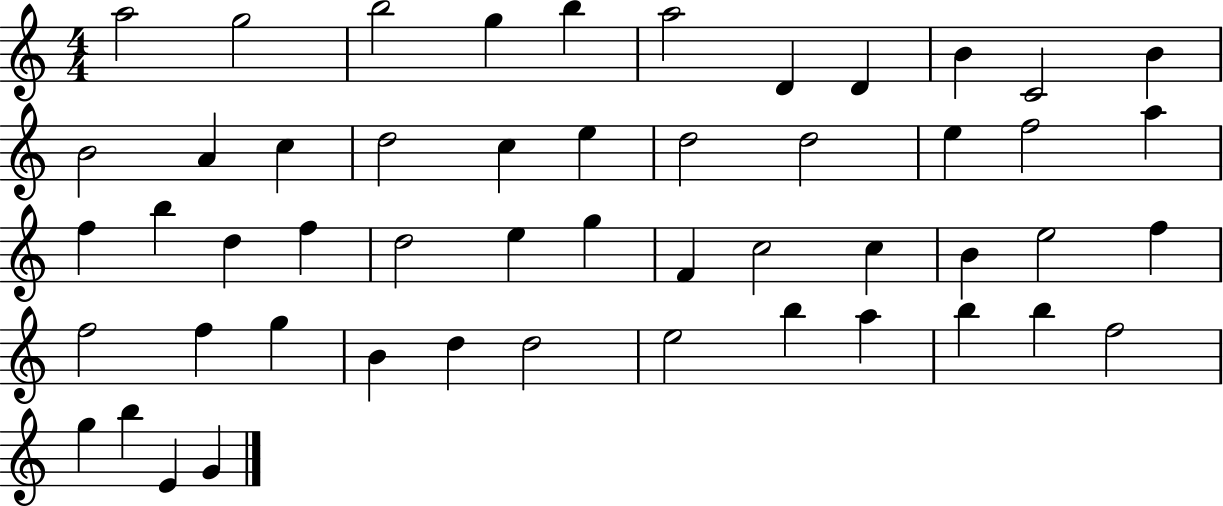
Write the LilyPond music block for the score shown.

{
  \clef treble
  \numericTimeSignature
  \time 4/4
  \key c \major
  a''2 g''2 | b''2 g''4 b''4 | a''2 d'4 d'4 | b'4 c'2 b'4 | \break b'2 a'4 c''4 | d''2 c''4 e''4 | d''2 d''2 | e''4 f''2 a''4 | \break f''4 b''4 d''4 f''4 | d''2 e''4 g''4 | f'4 c''2 c''4 | b'4 e''2 f''4 | \break f''2 f''4 g''4 | b'4 d''4 d''2 | e''2 b''4 a''4 | b''4 b''4 f''2 | \break g''4 b''4 e'4 g'4 | \bar "|."
}